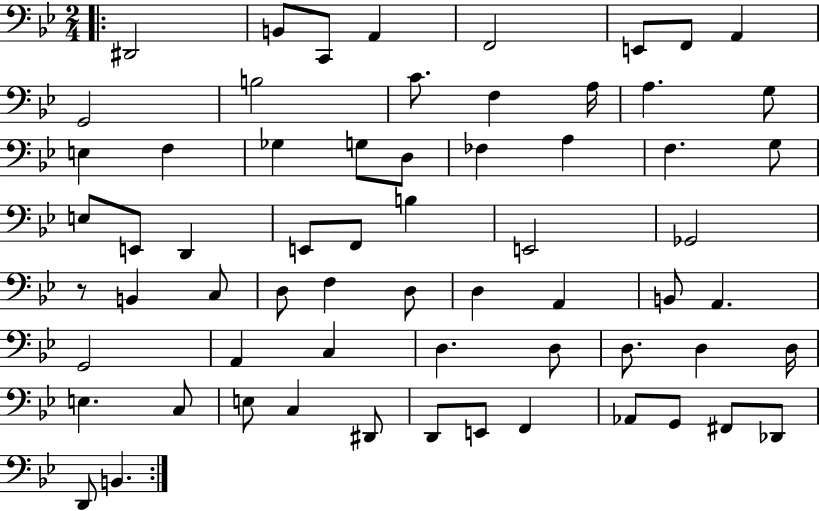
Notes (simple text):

D#2/h B2/e C2/e A2/q F2/h E2/e F2/e A2/q G2/h B3/h C4/e. F3/q A3/s A3/q. G3/e E3/q F3/q Gb3/q G3/e D3/e Fb3/q A3/q F3/q. G3/e E3/e E2/e D2/q E2/e F2/e B3/q E2/h Gb2/h R/e B2/q C3/e D3/e F3/q D3/e D3/q A2/q B2/e A2/q. G2/h A2/q C3/q D3/q. D3/e D3/e. D3/q D3/s E3/q. C3/e E3/e C3/q D#2/e D2/e E2/e F2/q Ab2/e G2/e F#2/e Db2/e D2/e B2/q.